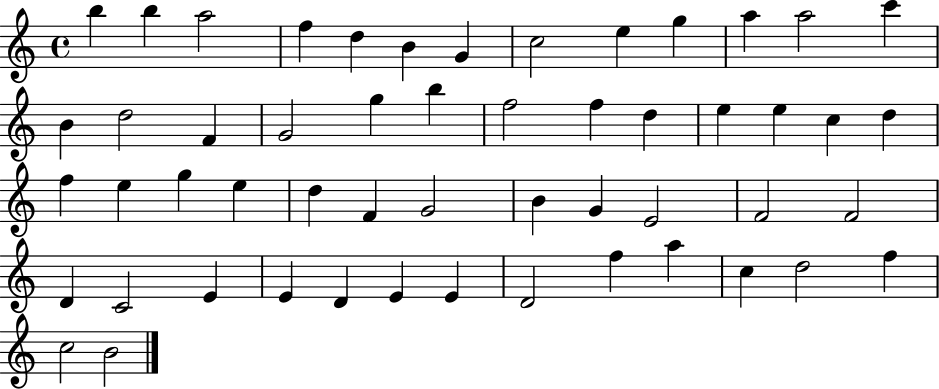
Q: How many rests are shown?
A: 0